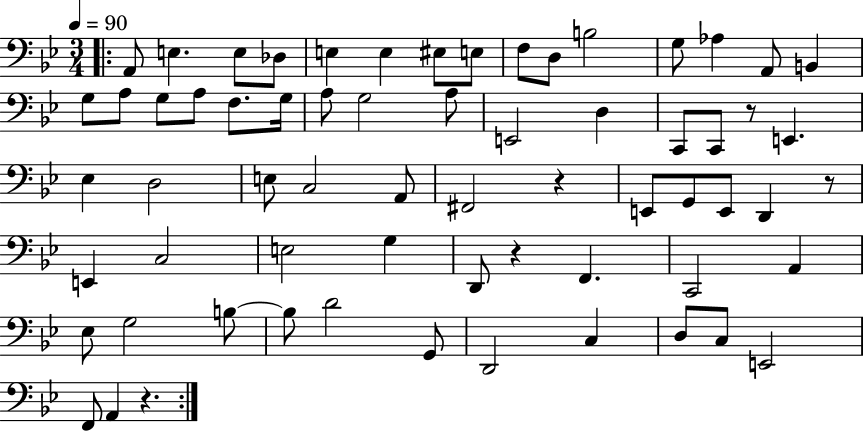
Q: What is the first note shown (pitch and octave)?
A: A2